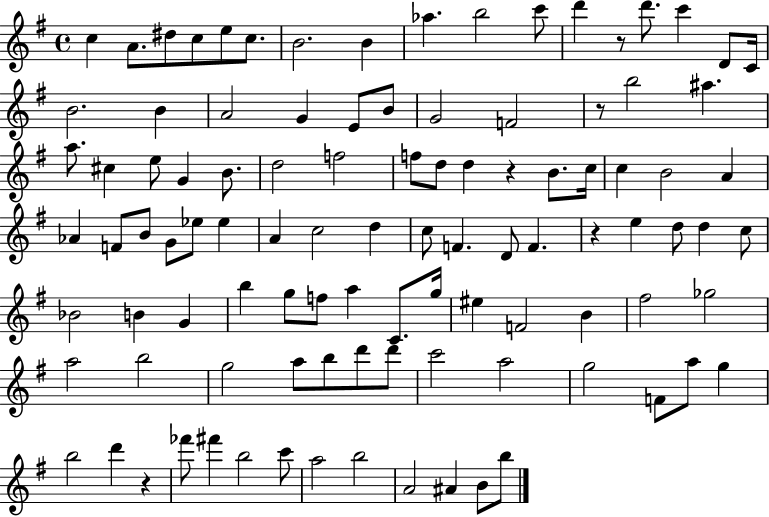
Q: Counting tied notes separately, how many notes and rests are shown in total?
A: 102